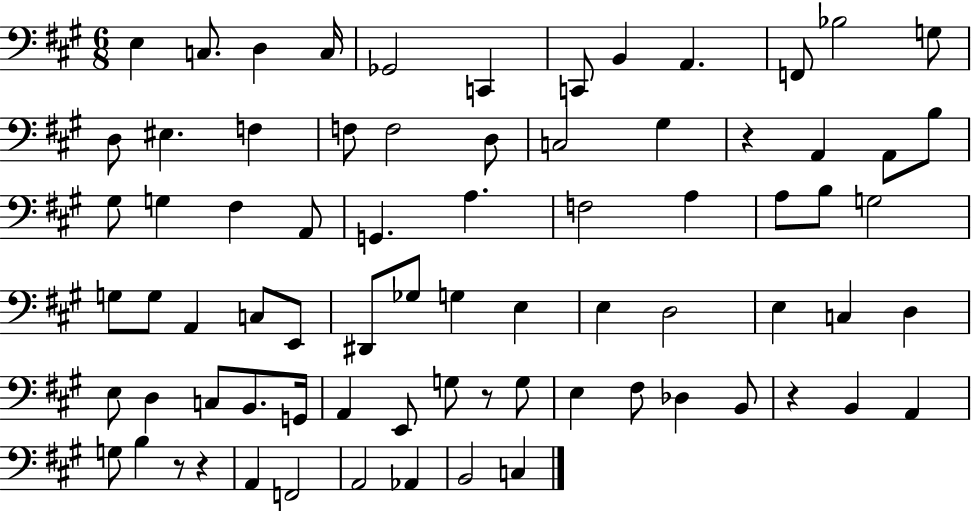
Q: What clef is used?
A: bass